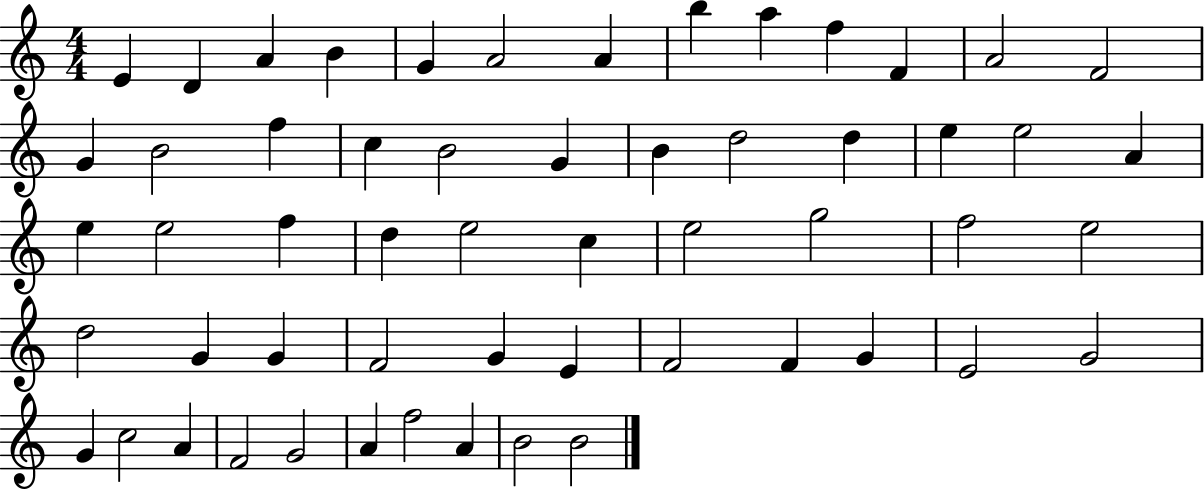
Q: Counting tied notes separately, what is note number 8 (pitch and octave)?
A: B5